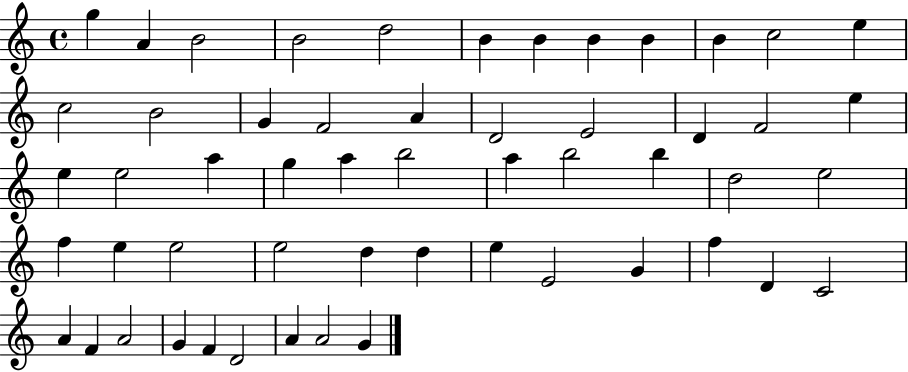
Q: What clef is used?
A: treble